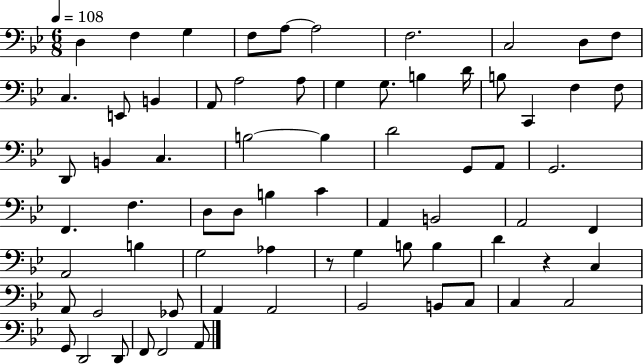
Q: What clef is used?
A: bass